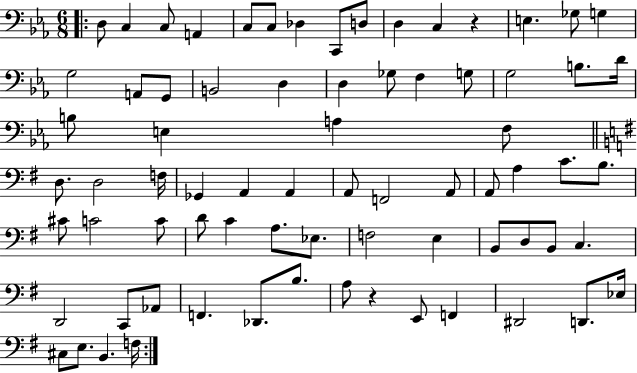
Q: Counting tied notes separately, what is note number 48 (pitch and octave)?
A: C4